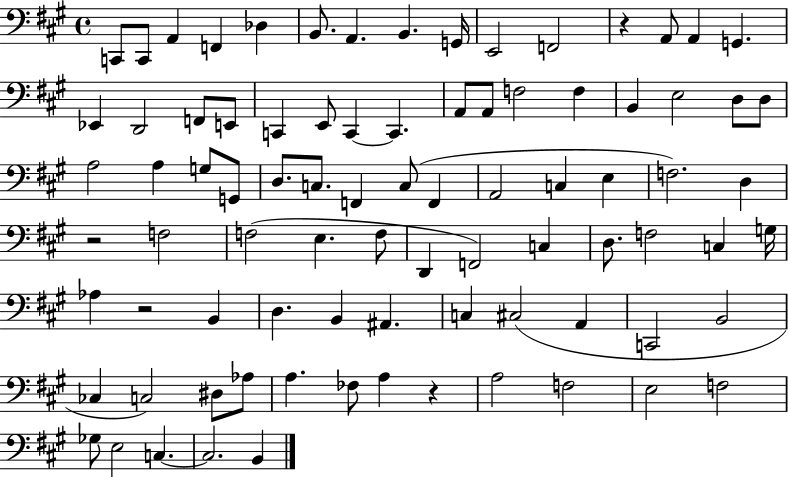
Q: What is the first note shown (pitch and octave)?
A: C2